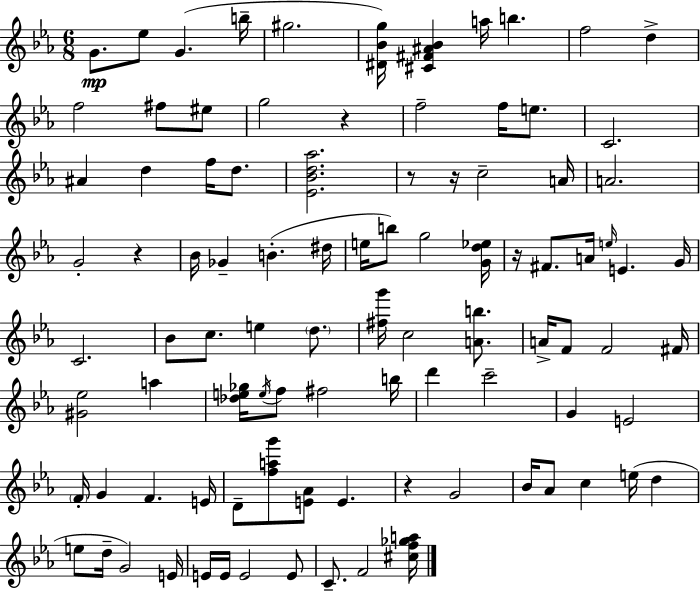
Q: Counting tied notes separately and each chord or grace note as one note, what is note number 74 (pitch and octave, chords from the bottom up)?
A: Bb4